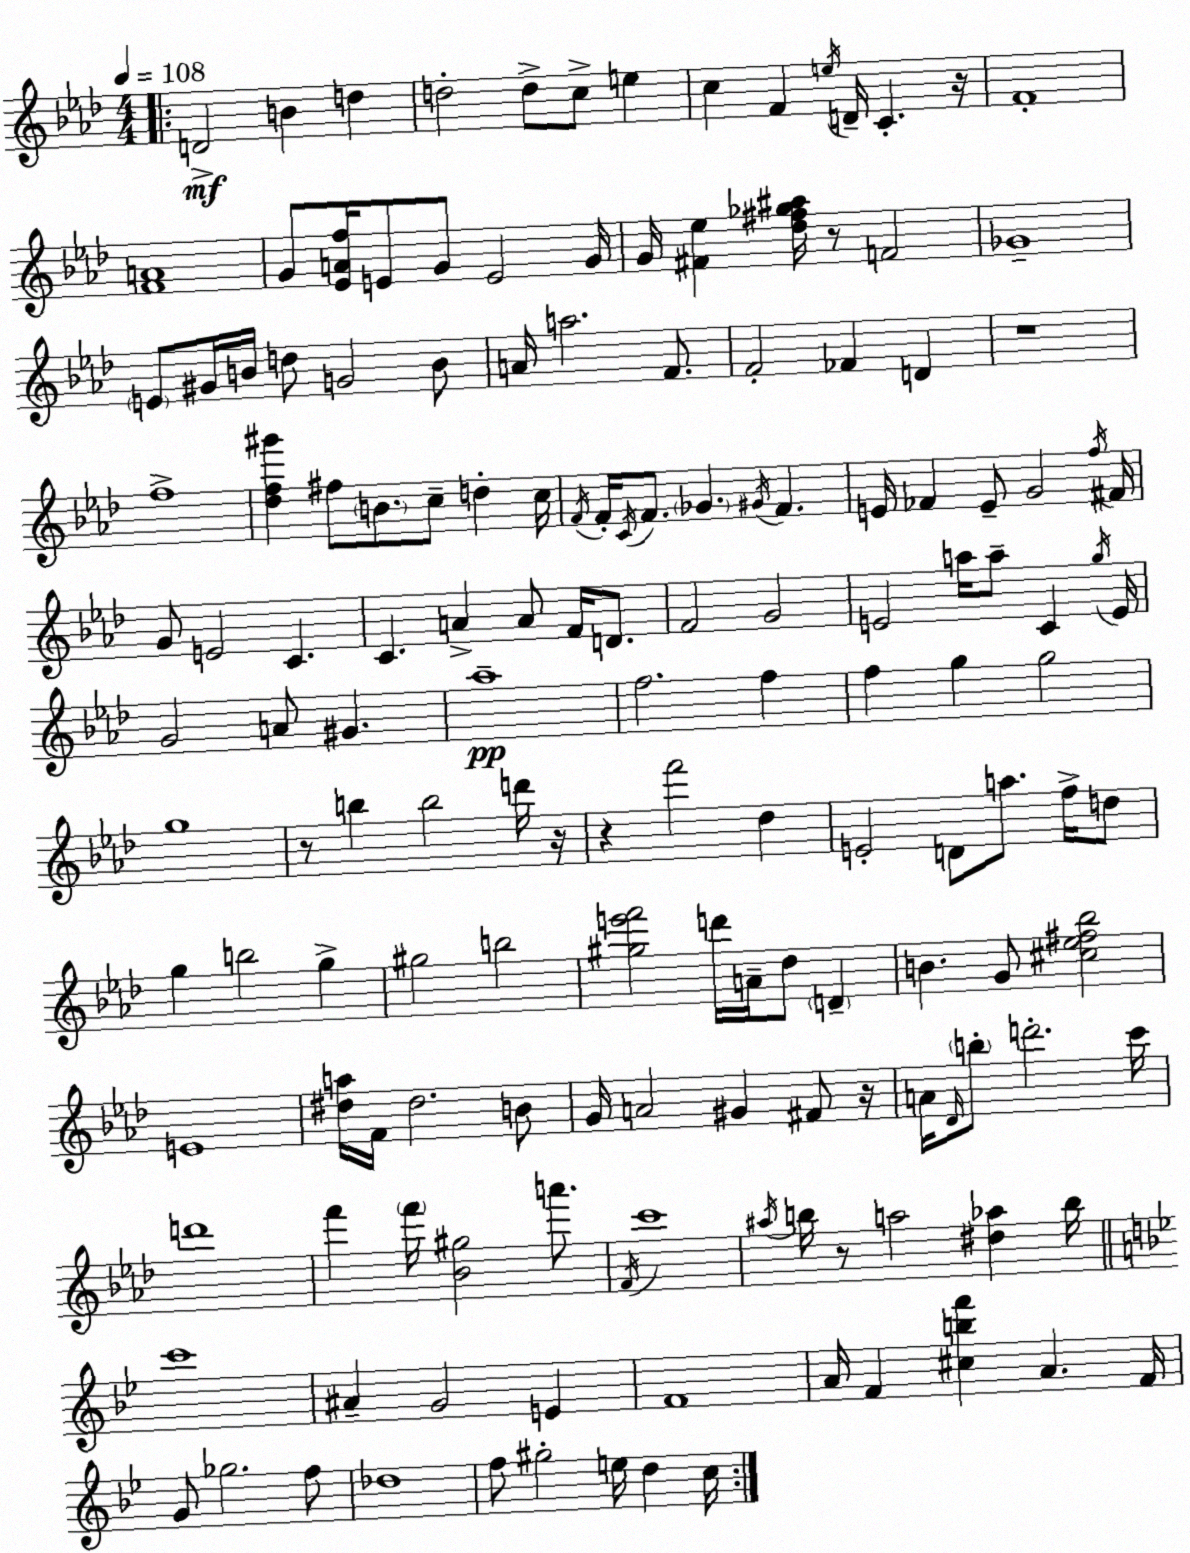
X:1
T:
M:4/4
L:1/8
Q:1/4=108
K:Fm
|: !mf!!accent!=D4 =B2 =d2 | .=d4 !accent!=d !accent!c =e2 | c2 F2 {/=e/2} !tenuto!=D/2 .C3 z/2 | .F8 |
[F=A]8 | G [E=Af]/2 =E G =E4 G/2 | G/2 [^Fe]2 [d^f_g^a]/2 z =F4 | !tenuto!_G8 |
=E ^G/2 =B/2 =d =G4 =B | =A/2 =a6 F3/2 | .F4 _F2 =D2 | z8 |
!accent!f8 | [df^g']2 ^f =B3/2 !tenuto!c .=d2 c/2 | {/F/2} .F/2 {/C/2} F3/2 _G3 {/^G/2} F3 | =E/2 _F2 !tenuto!=E G4 {/=f/2} ^F/2 |
G =E4 C3 | C3 !accent!=A2 =A F/2 =D3/2 | F4 G4 | =E4 =a/2 !tenuto!=a C2 {/g/2} =E/2 |
G4 =A ^G3 | !pp!!tenuto!a8 | f6 f2 | f2 g2 g4 |
g8 | z =b2 =b4 =d'/2 z/2 | z2 f'4 d2 | .=E4 =D =a3/2 !accent!f/2 =d |
g2 =b4 !accent!g2 | ^g4 =b4 | [^g=e'f']4 =d'/2 !tenuto!=A/2 _d !tenuto!=D2 | =B3 G [^ce^f_b]4 |
=E8 | [^d=a]/2 F/2 ^d6 =B | G/2 =A4 ^G2 ^F z/2 | =A/2 {D/2} .=b .=d'6 c'/2 |
=d'8 | f'2 f'/2 [B^g]4 =a'3/2 | {/F/2} c'8 | {/^a/2} =b/2 z =a4 [^d_a]2 =b/2 ||
K:Bb
c'8 | !tenuto!^A2 G4 =E2 | F8 | A/2 F2 [^c=bf']2 A3 F/2 |
G _g6 f | _d8 | f .^g4 =e/2 d2 c/2 :|